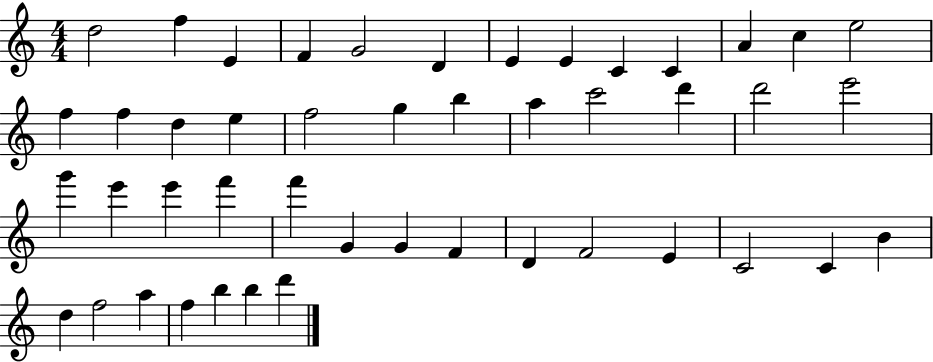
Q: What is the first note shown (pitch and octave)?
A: D5